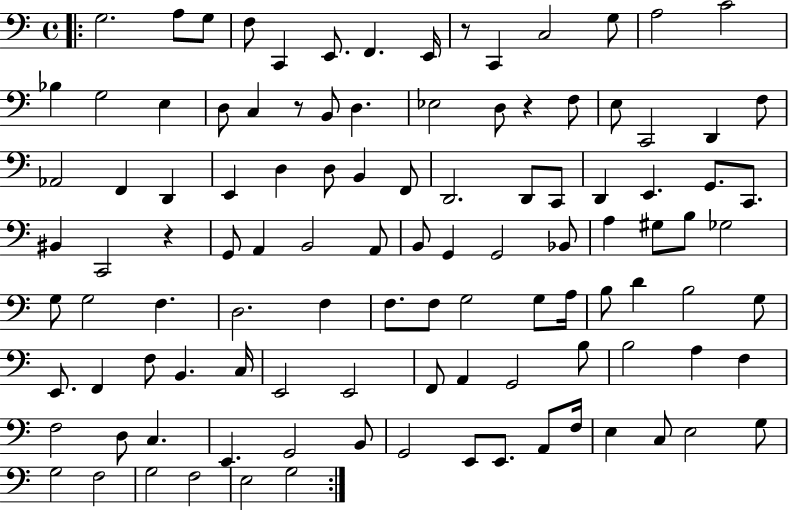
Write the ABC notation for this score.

X:1
T:
M:C
L:1/8
K:C clef=bass
|: G,6 A, G, | F, C,,2 E,,3/2 F,,3 E,,/2 | z C,,2 C,4 G, | A,4 C4 |
_B,2 G,4 E,2 | D, C,2 z B,, D,3 | _E,4 D, z2 F, | E, C,,4 D,,2 F, |
_A,,4 F,,2 D,,2 | E,,2 D,2 D, B,,2 F,, | D,,6 D,, C,, | D,,2 E,,3 G,,3/2 C,,3/2 |
^B,,2 C,,4 z2 | G,, A,,2 B,,4 A,, | B,, G,,2 G,,4 _B,, | A,2 ^G, B, _G,4 |
G, G,4 F,3 | D,6 F,2 | F,3/2 F, G,4 G, A,/2 | B, D2 B,4 G, |
E,,3/2 F,,2 F, B,,3 C,/2 | E,,4 E,,4 | F,, A,,2 G,,4 B, | B,4 A,2 F,2 |
F,4 D, C,3 | E,,3 G,,4 B,, | G,,4 E,, E,,3/2 A,, F,/2 | E,2 C, E,4 G, |
G,4 F,4 | G,4 F,4 | E,4 G,4 :|